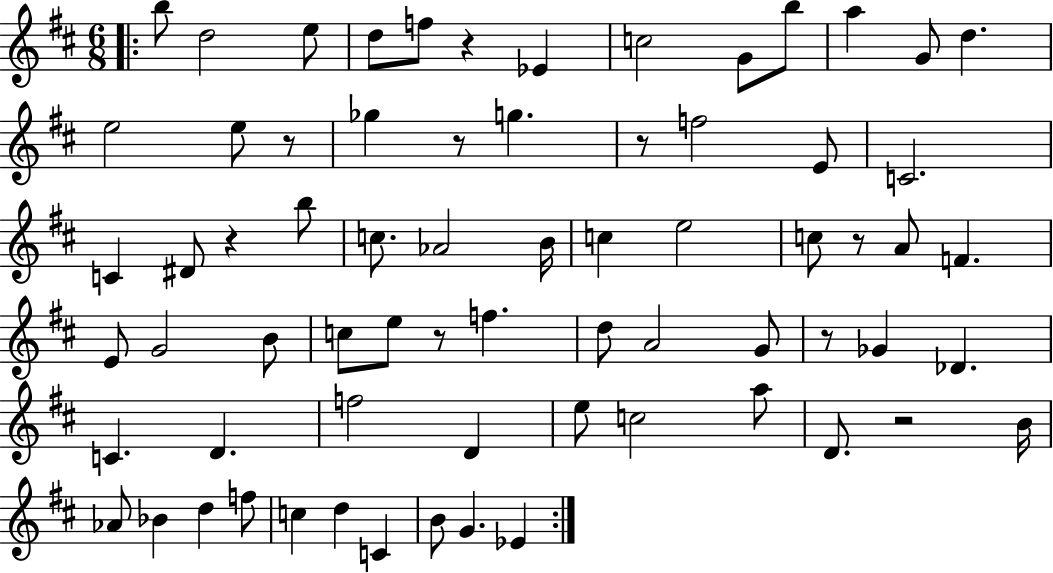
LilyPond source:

{
  \clef treble
  \numericTimeSignature
  \time 6/8
  \key d \major
  \repeat volta 2 { \bar ".|:" b''8 d''2 e''8 | d''8 f''8 r4 ees'4 | c''2 g'8 b''8 | a''4 g'8 d''4. | \break e''2 e''8 r8 | ges''4 r8 g''4. | r8 f''2 e'8 | c'2. | \break c'4 dis'8 r4 b''8 | c''8. aes'2 b'16 | c''4 e''2 | c''8 r8 a'8 f'4. | \break e'8 g'2 b'8 | c''8 e''8 r8 f''4. | d''8 a'2 g'8 | r8 ges'4 des'4. | \break c'4. d'4. | f''2 d'4 | e''8 c''2 a''8 | d'8. r2 b'16 | \break aes'8 bes'4 d''4 f''8 | c''4 d''4 c'4 | b'8 g'4. ees'4 | }
}